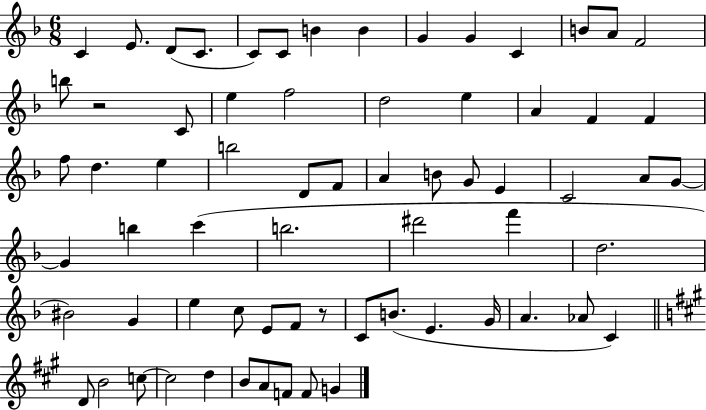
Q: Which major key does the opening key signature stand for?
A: F major